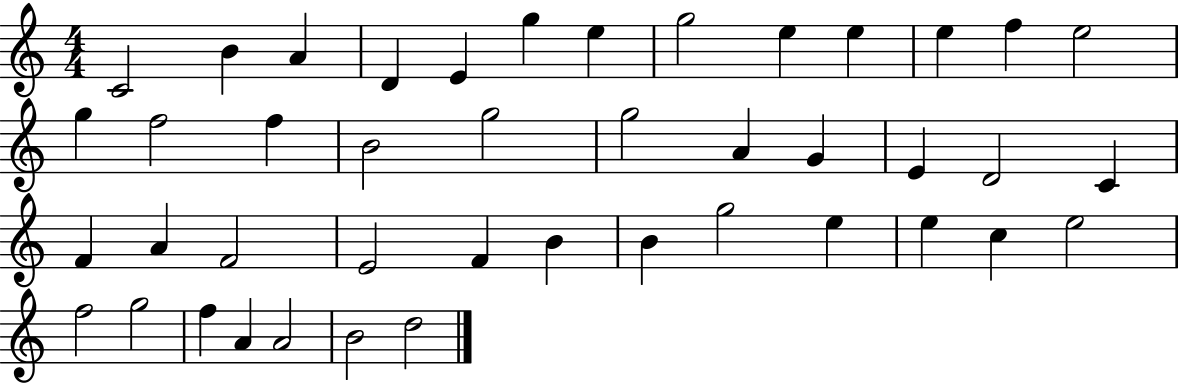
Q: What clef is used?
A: treble